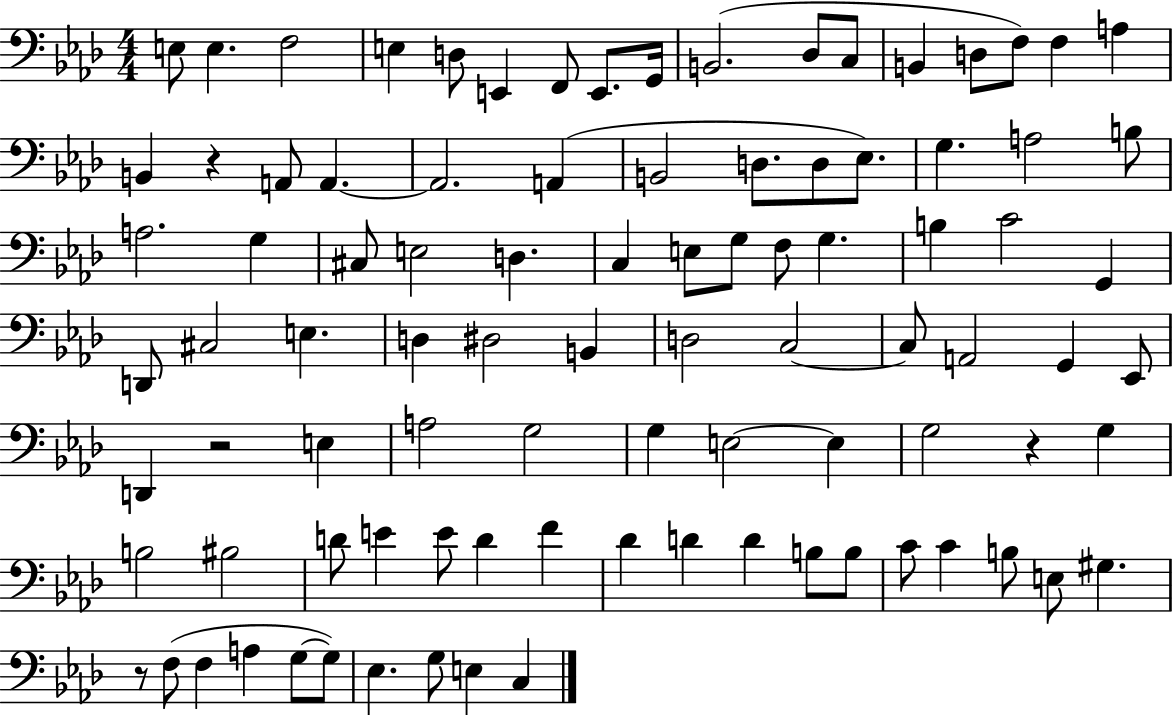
{
  \clef bass
  \numericTimeSignature
  \time 4/4
  \key aes \major
  e8 e4. f2 | e4 d8 e,4 f,8 e,8. g,16 | b,2.( des8 c8 | b,4 d8 f8) f4 a4 | \break b,4 r4 a,8 a,4.~ | a,2. a,4( | b,2 d8. d8 ees8.) | g4. a2 b8 | \break a2. g4 | cis8 e2 d4. | c4 e8 g8 f8 g4. | b4 c'2 g,4 | \break d,8 cis2 e4. | d4 dis2 b,4 | d2 c2~ | c8 a,2 g,4 ees,8 | \break d,4 r2 e4 | a2 g2 | g4 e2~ e4 | g2 r4 g4 | \break b2 bis2 | d'8 e'4 e'8 d'4 f'4 | des'4 d'4 d'4 b8 b8 | c'8 c'4 b8 e8 gis4. | \break r8 f8( f4 a4 g8~ g8) | ees4. g8 e4 c4 | \bar "|."
}